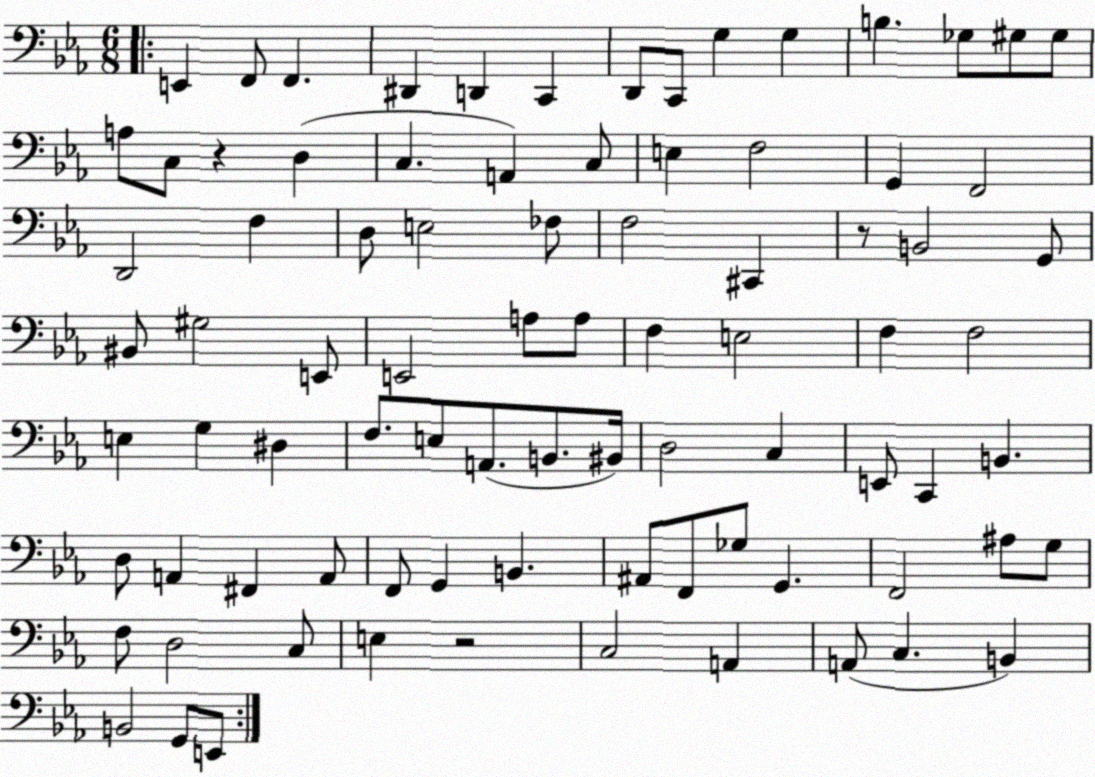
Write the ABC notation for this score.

X:1
T:
M:6/8
L:1/8
K:Eb clef=bass
|: =E,,2 F,, F,,3 | ^D,,2 =D,,2 C,,2 | D,, C,, G,2 G,2 | =B,3 _G, ^G, ^G, |
=A, C, z2 (D,2 | C,3 =A,,2) C, | =E,2 F,4 | G,,2 F,,4 |
D,,4 F,2 | D, =E,4 _F, | F,4 ^C,,2 | z =B,,4 G,, |
^B,, ^G,4 =E,, | =E,,4 =A, =A, | F,2 =E,4 | F,2 F,4 |
=E,2 G,2 ^D,2 | F,3/2 =E, (=A,,3/2 =B,,3/2 ^B,,/2) | D,4 C,2 | =E,, C,,2 =B,,3 |
D, =A,,2 ^F,,2 =A,, | F,, G,,2 =B,,3 | ^A,, F,, _G, =G,,3 | F,,4 ^A, G, |
F, D,4 C, | =E,2 z4 | C,4 =A,,2 | (=A,, C,3 =B,,2) |
=B,,4 G,, =E,, :|